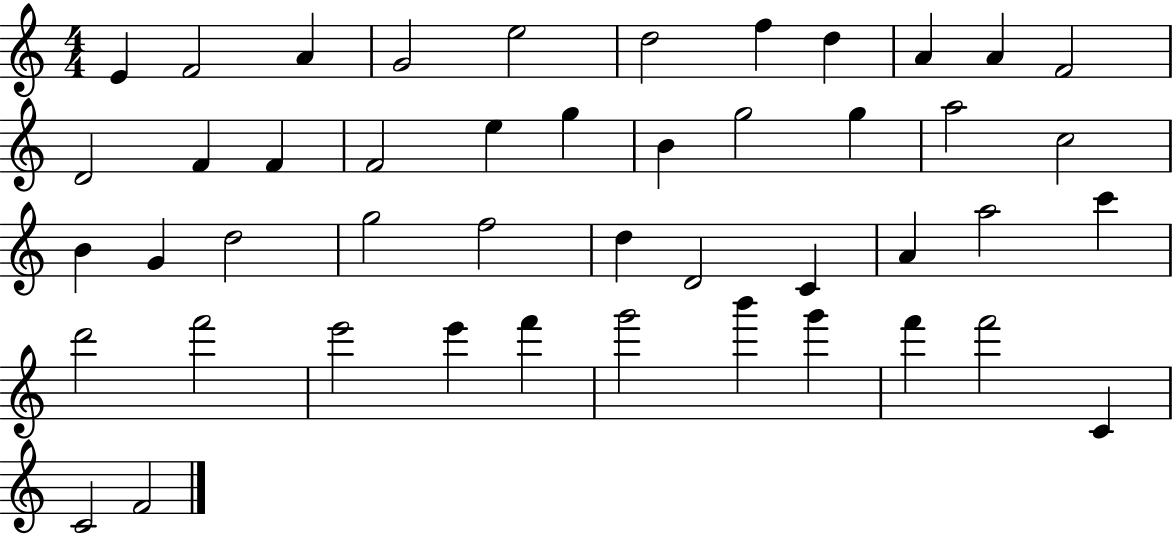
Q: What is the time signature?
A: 4/4